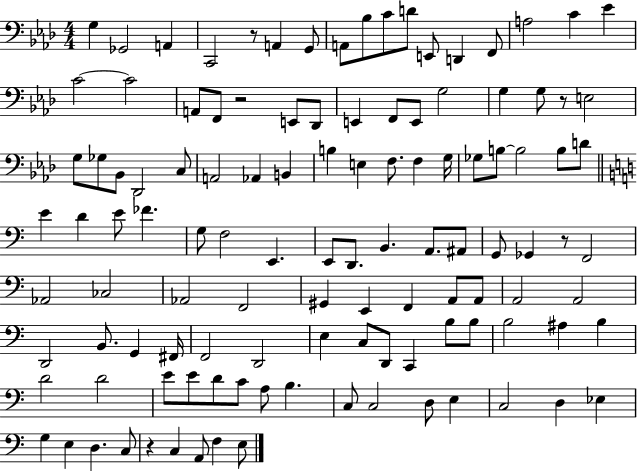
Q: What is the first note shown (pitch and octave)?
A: G3